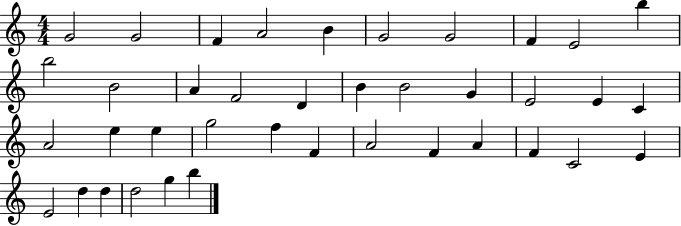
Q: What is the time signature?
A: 4/4